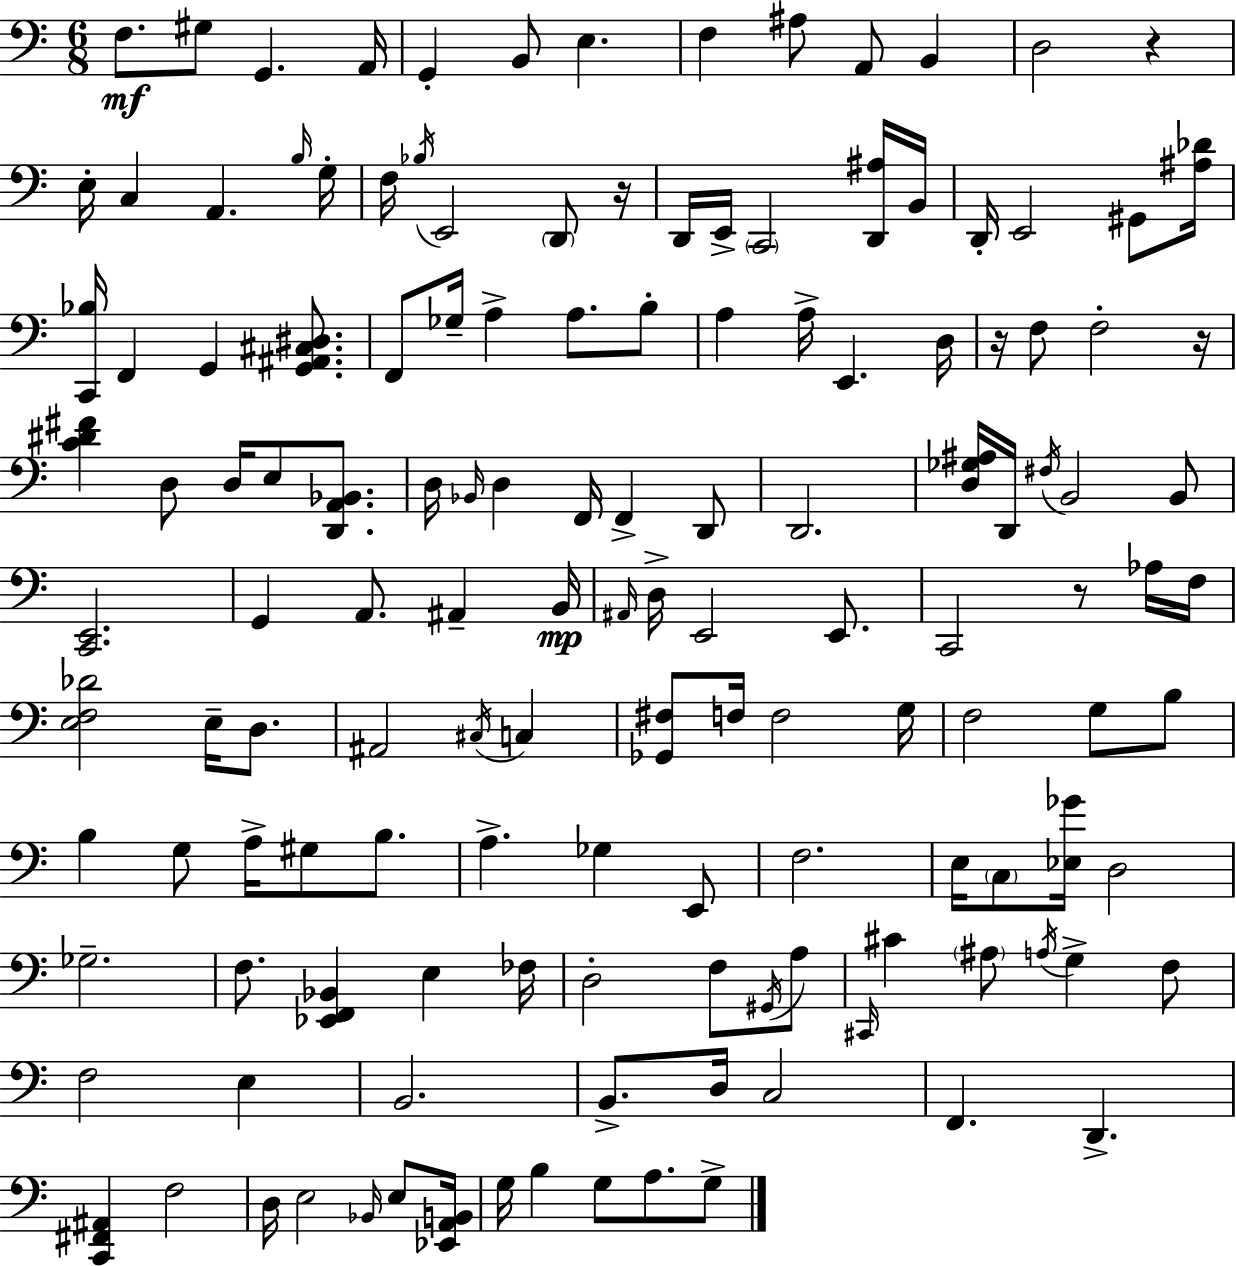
F3/e. G#3/e G2/q. A2/s G2/q B2/e E3/q. F3/q A#3/e A2/e B2/q D3/h R/q E3/s C3/q A2/q. {B3/s} G3/s F3/s {Bb3/s} E2/h D2/e R/s D2/s E2/s C2/h [D2,A#3]/s B2/s D2/s E2/h G#2/e [A#3,Db4]/s [C2,Bb3]/s F2/q G2/q [G2,A#2,C#3,D#3]/e. F2/e Gb3/s A3/q A3/e. B3/e A3/q A3/s E2/q. D3/s R/s F3/e F3/h R/s [C4,D#4,F#4]/q D3/e D3/s E3/e [D2,A2,Bb2]/e. D3/s {Bb2/s} D3/q F2/s F2/q D2/e D2/h. [D3,Gb3,A#3]/s D2/s {F#3/s} B2/h B2/e [C2,E2]/h. G2/q A2/e. A#2/q B2/s {A#2/s} D3/s E2/h E2/e. C2/h R/e Ab3/s F3/s [E3,F3,Db4]/h E3/s D3/e. A#2/h {C#3/s} C3/q [Gb2,F#3]/e F3/s F3/h G3/s F3/h G3/e B3/e B3/q G3/e A3/s G#3/e B3/e. A3/q. Gb3/q E2/e F3/h. E3/s C3/e [Eb3,Gb4]/s D3/h Gb3/h. F3/e. [Eb2,F2,Bb2]/q E3/q Fb3/s D3/h F3/e {G#2/s} A3/e {C#2/s} C#4/q A#3/e {A3/s} G3/q F3/e F3/h E3/q B2/h. B2/e. D3/s C3/h F2/q. D2/q. [C2,F#2,A#2]/q F3/h D3/s E3/h {Bb2/s} E3/e [Eb2,A2,B2]/s G3/s B3/q G3/e A3/e. G3/e